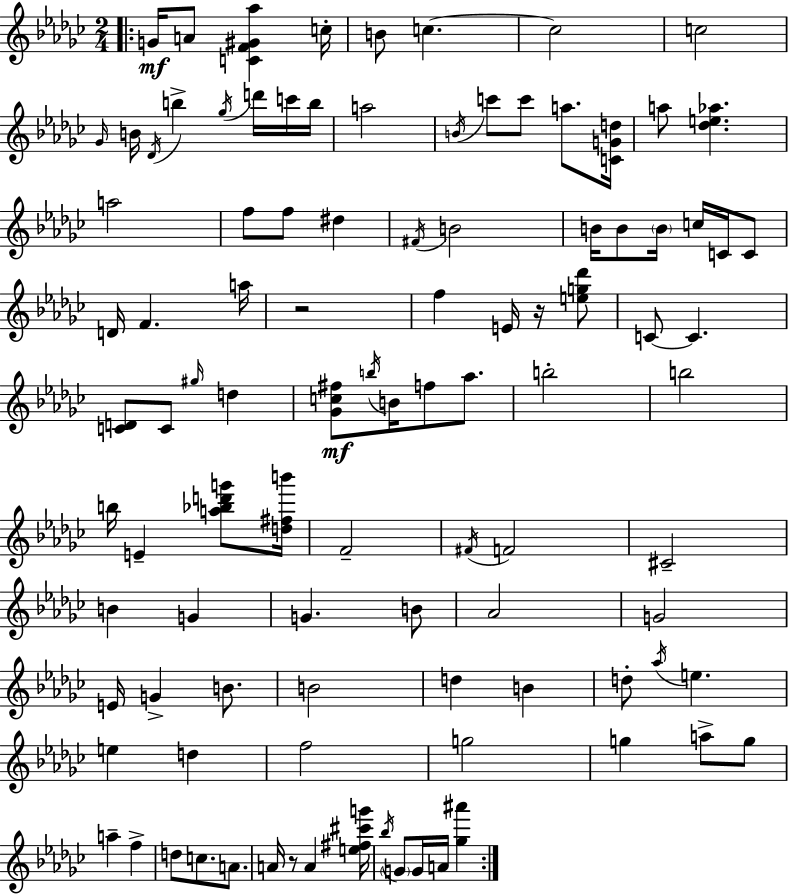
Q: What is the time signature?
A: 2/4